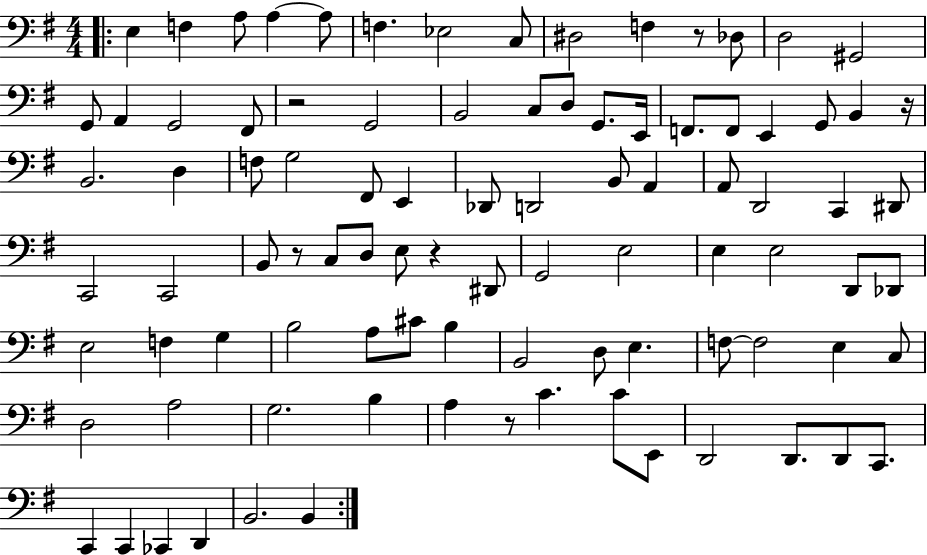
X:1
T:
M:4/4
L:1/8
K:G clef=bass
|: E,2 =F,2 A, A,2- A, | =F,3 _E,4 C, | ^D,4 =F,2 z _D, | D,4 ^G,,4 |
G,, A,,2 G,,4 F,, | z4 G,,4 | B,,4 C, D, G,,3/2 E,,/2 | =F,,3/2 =F,, E,,2 G,, B,,2 z/2 |
B,,6 D,2 | =F, G,4 ^F,, E,,2 | _D,, =D,,4 B,, A,,2 | A,, D,,4 C,,2 ^D,, |
C,,4 C,,4 | B,, z C, D, E, z2 ^D,, | G,,4 E,4 | E,2 E,4 D,, _D,, |
E,4 =F,2 G,2 | B,4 A, ^C B,2 | B,,4 D, E,3 | =F,- =F,4 E,2 C, |
D,4 A,4 | G,6 B,2 | A,2 z C3 C E,, | D,,4 D,,3/2 D,, C,,3/2 |
C,,2 C,,2 _C,,2 D,,2 | B,,6 B,,2 :|